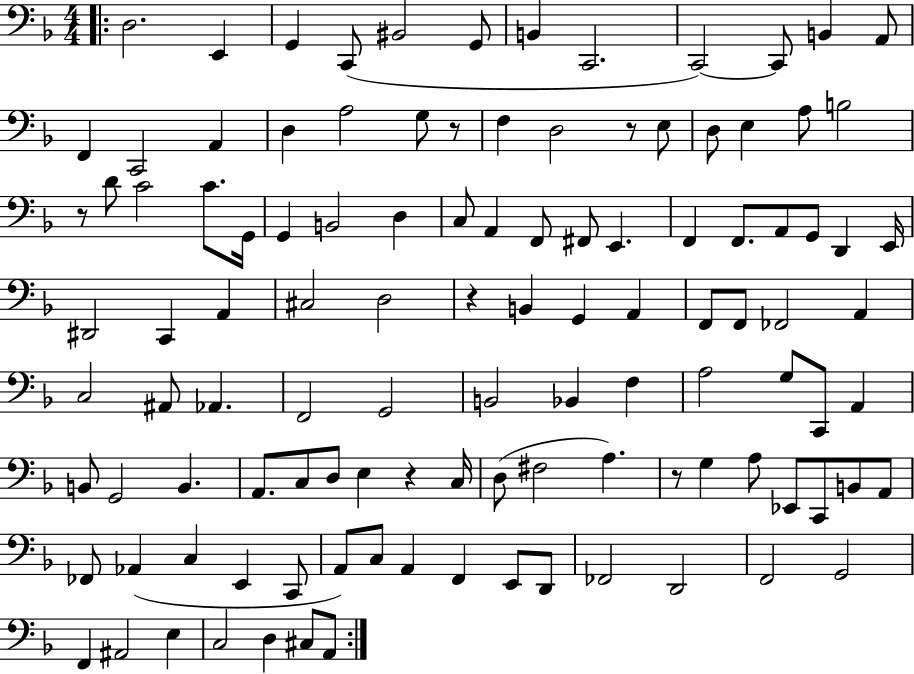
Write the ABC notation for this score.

X:1
T:
M:4/4
L:1/8
K:F clef=bass
|: D,6 E,,2 | G,,2 (C,, ^B,,4 G,, | =B,,2 C,,6 | C,,4-) C,, =B,,2 A,, |
F,,2 C,,4 A,,2 | D,2 A,4 G, z | F,2 D,4 z E, | D, E,2 A, =B,4 |
z D C4 C3/2 G,,/2 | G,,2 =B,,4 D,2 | C, A,,2 F,, ^F,, E,,3 | F,,2 F,,3/2 A,, G,, D,,2 E,,/2 |
^D,,4 C,,2 A,,2 | ^C,4 D,4 | z2 =B,,2 G,,2 A,,2 | F,, F,, _F,,4 A,,2 |
C,4 ^A,, _A,,3 | F,,4 G,,4 | =B,,4 _B,,2 F,2 | A,4 G, C,, A,,2 |
=B,, G,,4 =B,,3 | A,,3/2 C, D, E,2 z2 C,/2 | (D, ^F,4 A,3) | z G,2 A, _E,, C,, =B,, A,, |
_F,, (_A,,2 C,2 E,,2 C,, | A,,) C, A,,2 F,,2 E,, D,, | _F,,4 D,,4 | F,,4 G,,4 |
F,,2 ^A,,4 E,2 | C,4 D,2 ^C, A,, :|